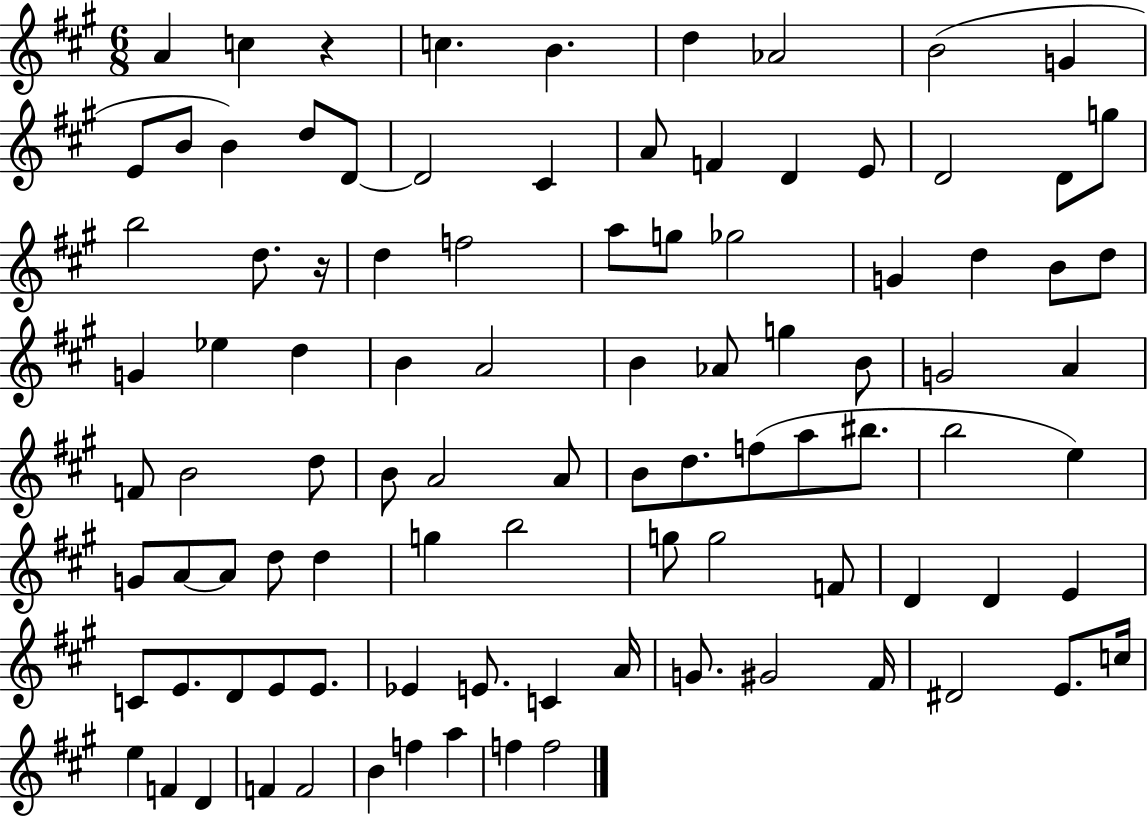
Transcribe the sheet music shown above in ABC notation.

X:1
T:
M:6/8
L:1/8
K:A
A2 =c2 z2 | =c3 B3 | d2 _A4 | (B4 =G2 |
E B B2) d D- | D4 C2 | A =F2 D2 E | D4 D =g |
b4 d3/2 z/2 | d2 =f4 | a =g _g4 | =G2 d2 B d |
=G2 _e2 d2 | B2 A4 | B2 _A =g2 B | =G4 A2 |
=F B4 d | B A4 A | B d3/2 (=f a ^b3/2 | b4 e2) |
=G A- A d d2 | =g2 b4 | =g =g4 =F | D2 D2 E2 |
=C E3/2 D E E3/2 | _E2 =E3/2 =C2 A/2 | =G3/2 ^G4 F/2 | ^D4 E3/2 =c/2 |
e2 =F2 D2 | =F2 =F4 | B2 =f2 a2 | =f2 =f4 |]